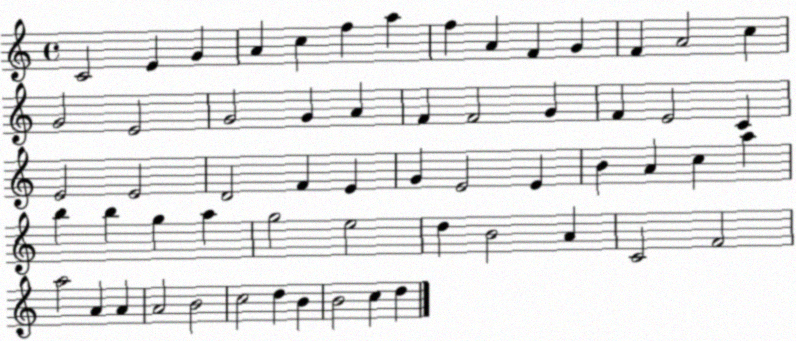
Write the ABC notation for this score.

X:1
T:
M:C
L:1/8
K:C
C4 E2 G2 | A2 c2 f2 a2 | f2 A2 F2 G2 | F2 A4 c2 |
G4 E4 | G4 G2 A2 | F2 F4 G2 | F2 E4 C2 |
E4 E4 | D4 F2 E2 | G2 E4 E2 | B2 A2 c2 a2 |
b2 b2 g2 a2 | g4 e4 | d2 B4 A2 | C4 F4 |
a4 A2 A2 | A4 B4 | c4 d2 B2 | B4 c2 d2 |]